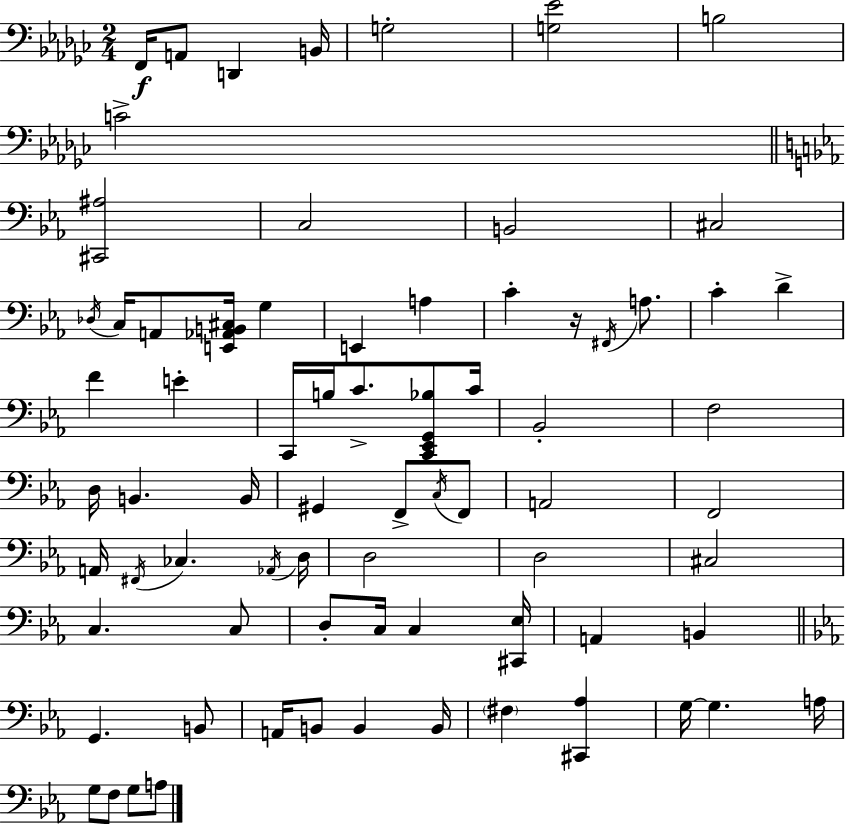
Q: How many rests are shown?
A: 1